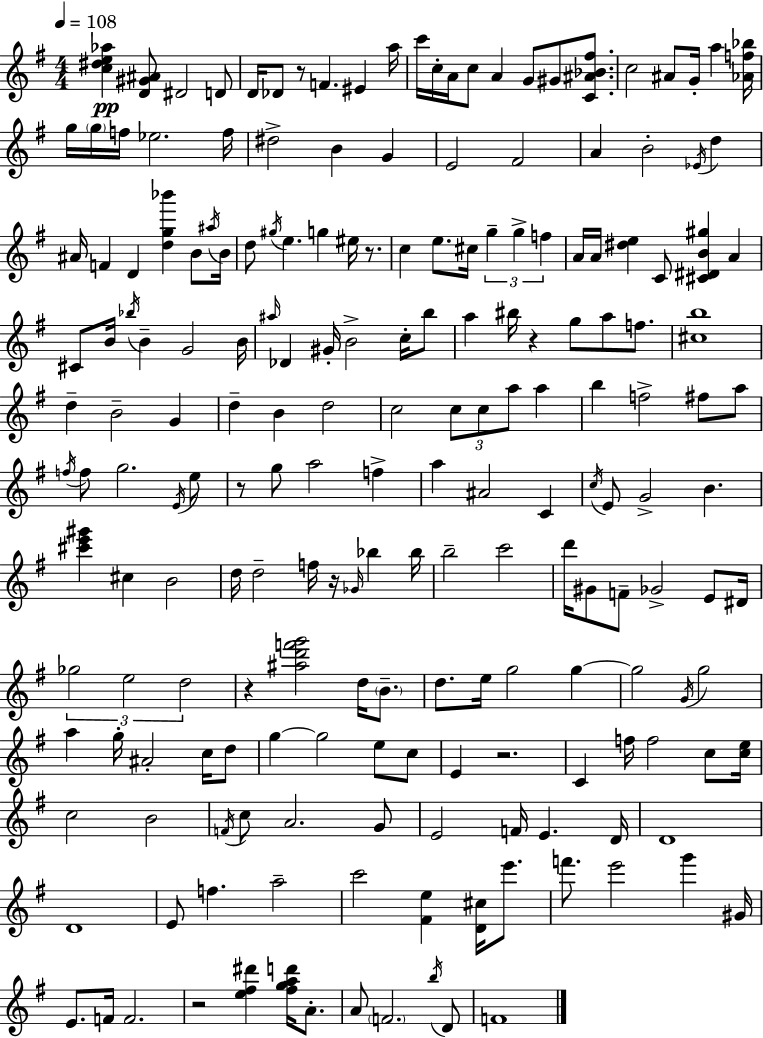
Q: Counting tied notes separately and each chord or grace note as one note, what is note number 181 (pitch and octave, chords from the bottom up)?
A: [F#5,G5,A5,D6]